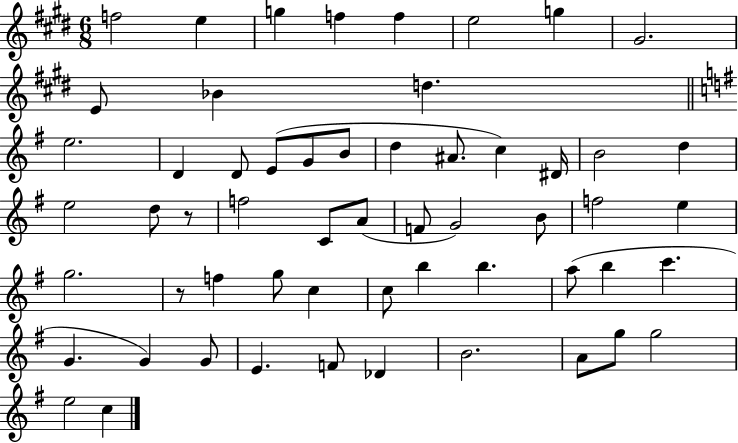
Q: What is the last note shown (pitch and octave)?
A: C5